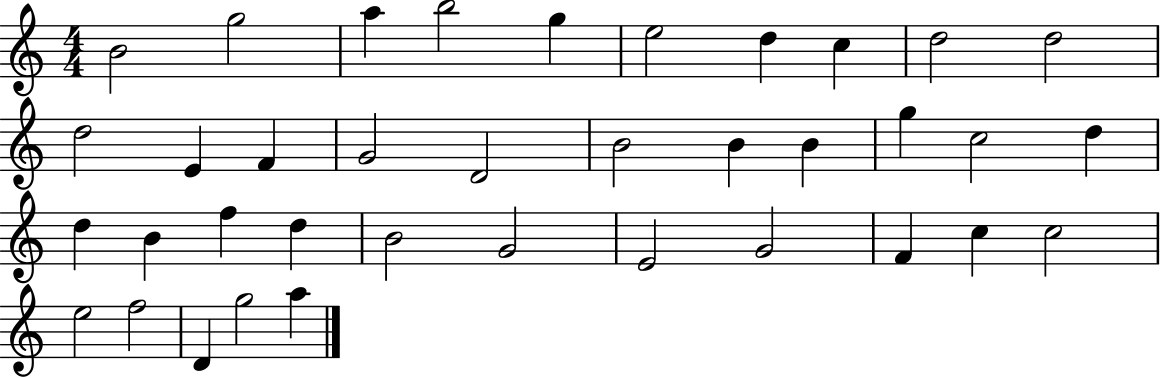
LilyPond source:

{
  \clef treble
  \numericTimeSignature
  \time 4/4
  \key c \major
  b'2 g''2 | a''4 b''2 g''4 | e''2 d''4 c''4 | d''2 d''2 | \break d''2 e'4 f'4 | g'2 d'2 | b'2 b'4 b'4 | g''4 c''2 d''4 | \break d''4 b'4 f''4 d''4 | b'2 g'2 | e'2 g'2 | f'4 c''4 c''2 | \break e''2 f''2 | d'4 g''2 a''4 | \bar "|."
}